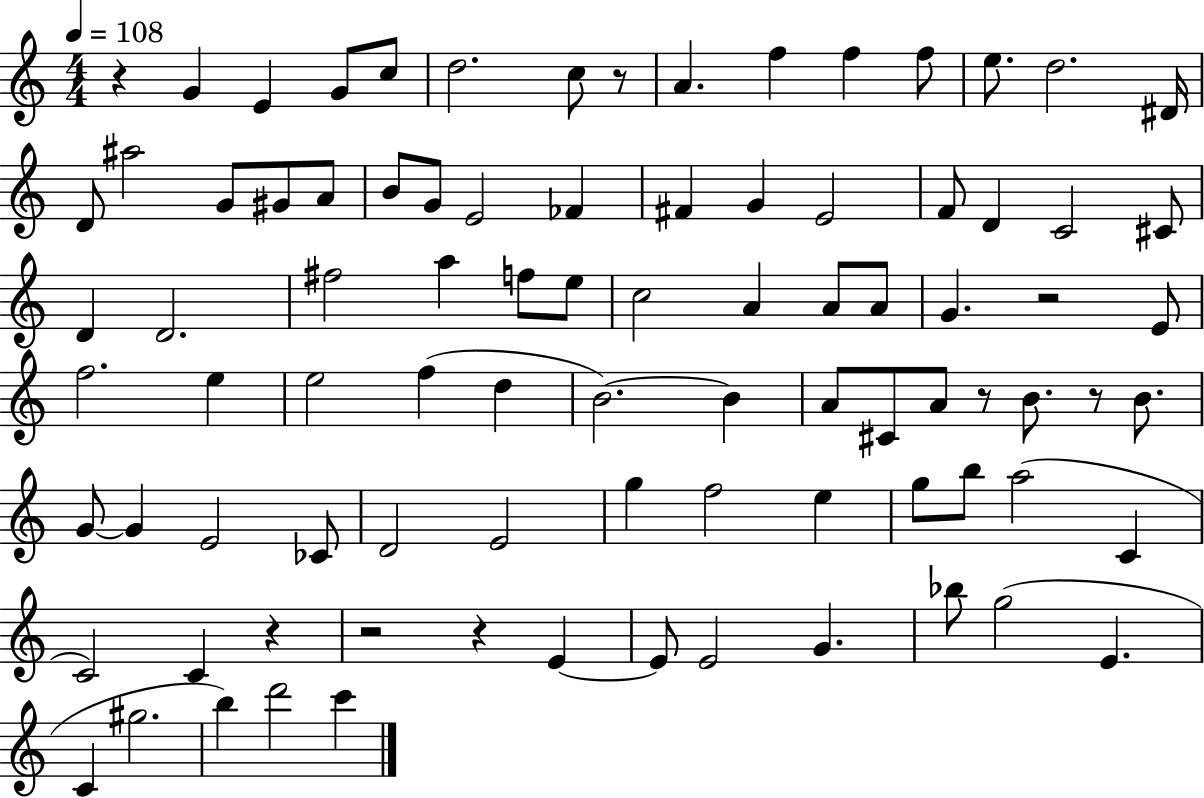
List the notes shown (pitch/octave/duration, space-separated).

R/q G4/q E4/q G4/e C5/e D5/h. C5/e R/e A4/q. F5/q F5/q F5/e E5/e. D5/h. D#4/s D4/e A#5/h G4/e G#4/e A4/e B4/e G4/e E4/h Fb4/q F#4/q G4/q E4/h F4/e D4/q C4/h C#4/e D4/q D4/h. F#5/h A5/q F5/e E5/e C5/h A4/q A4/e A4/e G4/q. R/h E4/e F5/h. E5/q E5/h F5/q D5/q B4/h. B4/q A4/e C#4/e A4/e R/e B4/e. R/e B4/e. G4/e G4/q E4/h Cb4/e D4/h E4/h G5/q F5/h E5/q G5/e B5/e A5/h C4/q C4/h C4/q R/q R/h R/q E4/q E4/e E4/h G4/q. Bb5/e G5/h E4/q. C4/q G#5/h. B5/q D6/h C6/q